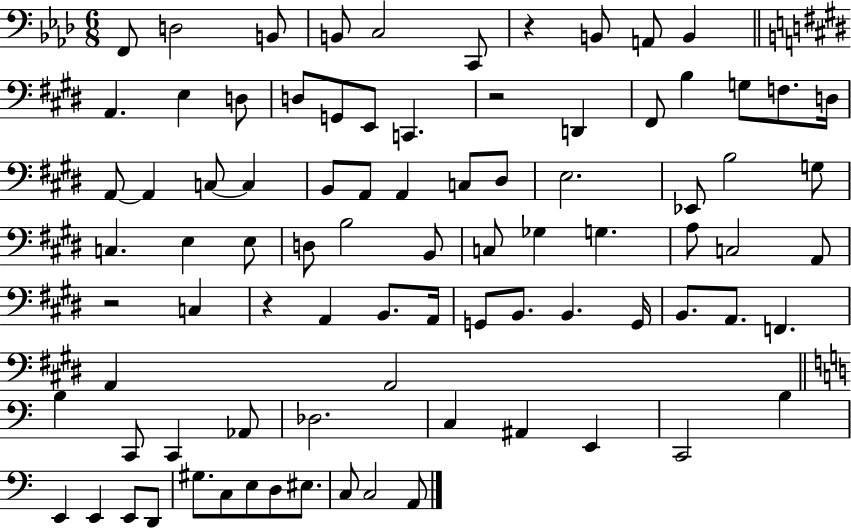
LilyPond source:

{
  \clef bass
  \numericTimeSignature
  \time 6/8
  \key aes \major
  f,8 d2 b,8 | b,8 c2 c,8 | r4 b,8 a,8 b,4 | \bar "||" \break \key e \major a,4. e4 d8 | d8 g,8 e,8 c,4. | r2 d,4 | fis,8 b4 g8 f8. d16 | \break a,8~ a,4 c8~ c4 | b,8 a,8 a,4 c8 dis8 | e2. | ees,8 b2 g8 | \break c4. e4 e8 | d8 b2 b,8 | c8 ges4 g4. | a8 c2 a,8 | \break r2 c4 | r4 a,4 b,8. a,16 | g,8 b,8. b,4. g,16 | b,8. a,8. f,4. | \break a,4 a,2 | \bar "||" \break \key c \major b4 c,8 c,4 aes,8 | des2. | c4 ais,4 e,4 | c,2 b4 | \break e,4 e,4 e,8 d,8 | gis8. c8 e8 d8 eis8. | c8 c2 a,8 | \bar "|."
}